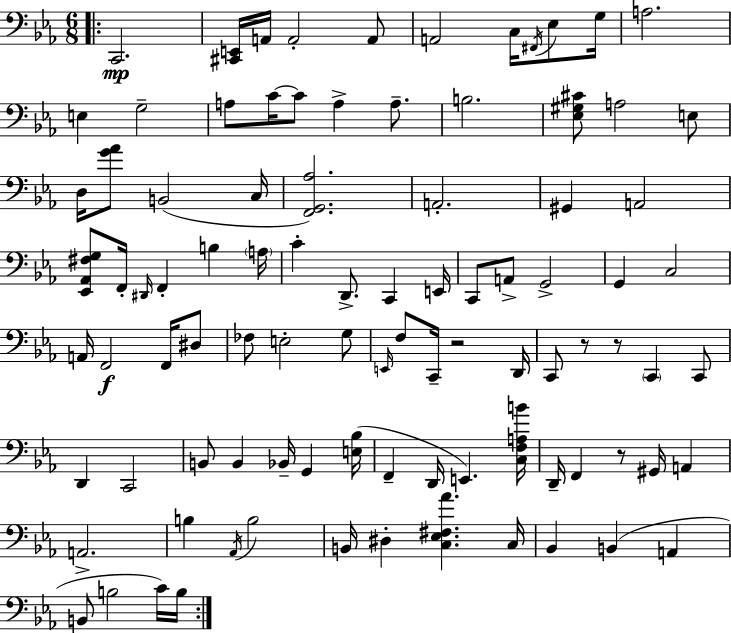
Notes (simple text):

C2/h. [C#2,E2]/s A2/s A2/h A2/e A2/h C3/s {F#2/s} Eb3/e G3/s A3/h. E3/q G3/h A3/e C4/s C4/e A3/q A3/e. B3/h. [Eb3,G#3,C#4]/e A3/h E3/e D3/s [G4,Ab4]/e B2/h C3/s [F2,G2,Ab3]/h. A2/h. G#2/q A2/h [Eb2,Ab2,F#3,G3]/e F2/s {D#2/s} F2/q B3/q A3/s C4/q D2/e. C2/q E2/s C2/e A2/e G2/h G2/q C3/h A2/s F2/h F2/s D#3/e Fb3/e E3/h G3/e {E2/s} F3/e C2/s R/h D2/s C2/e R/e R/e C2/q C2/e D2/q C2/h B2/e B2/q Bb2/s G2/q [E3,Bb3]/s F2/q D2/s E2/q. [C3,F3,A3,B4]/s D2/s F2/q R/e G#2/s A2/q A2/h. B3/q {Ab2/s} B3/h B2/s D#3/q [C3,Eb3,F#3,Ab4]/q. C3/s Bb2/q B2/q A2/q B2/e B3/h C4/s B3/s